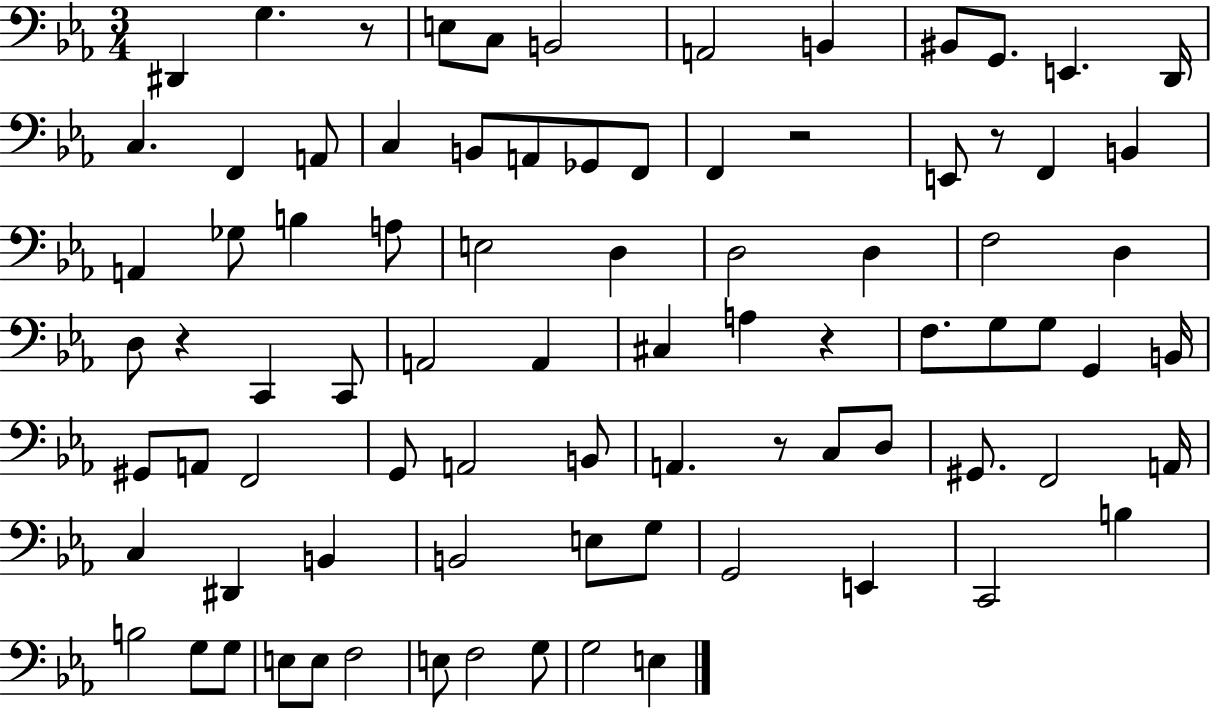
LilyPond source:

{
  \clef bass
  \numericTimeSignature
  \time 3/4
  \key ees \major
  dis,4 g4. r8 | e8 c8 b,2 | a,2 b,4 | bis,8 g,8. e,4. d,16 | \break c4. f,4 a,8 | c4 b,8 a,8 ges,8 f,8 | f,4 r2 | e,8 r8 f,4 b,4 | \break a,4 ges8 b4 a8 | e2 d4 | d2 d4 | f2 d4 | \break d8 r4 c,4 c,8 | a,2 a,4 | cis4 a4 r4 | f8. g8 g8 g,4 b,16 | \break gis,8 a,8 f,2 | g,8 a,2 b,8 | a,4. r8 c8 d8 | gis,8. f,2 a,16 | \break c4 dis,4 b,4 | b,2 e8 g8 | g,2 e,4 | c,2 b4 | \break b2 g8 g8 | e8 e8 f2 | e8 f2 g8 | g2 e4 | \break \bar "|."
}